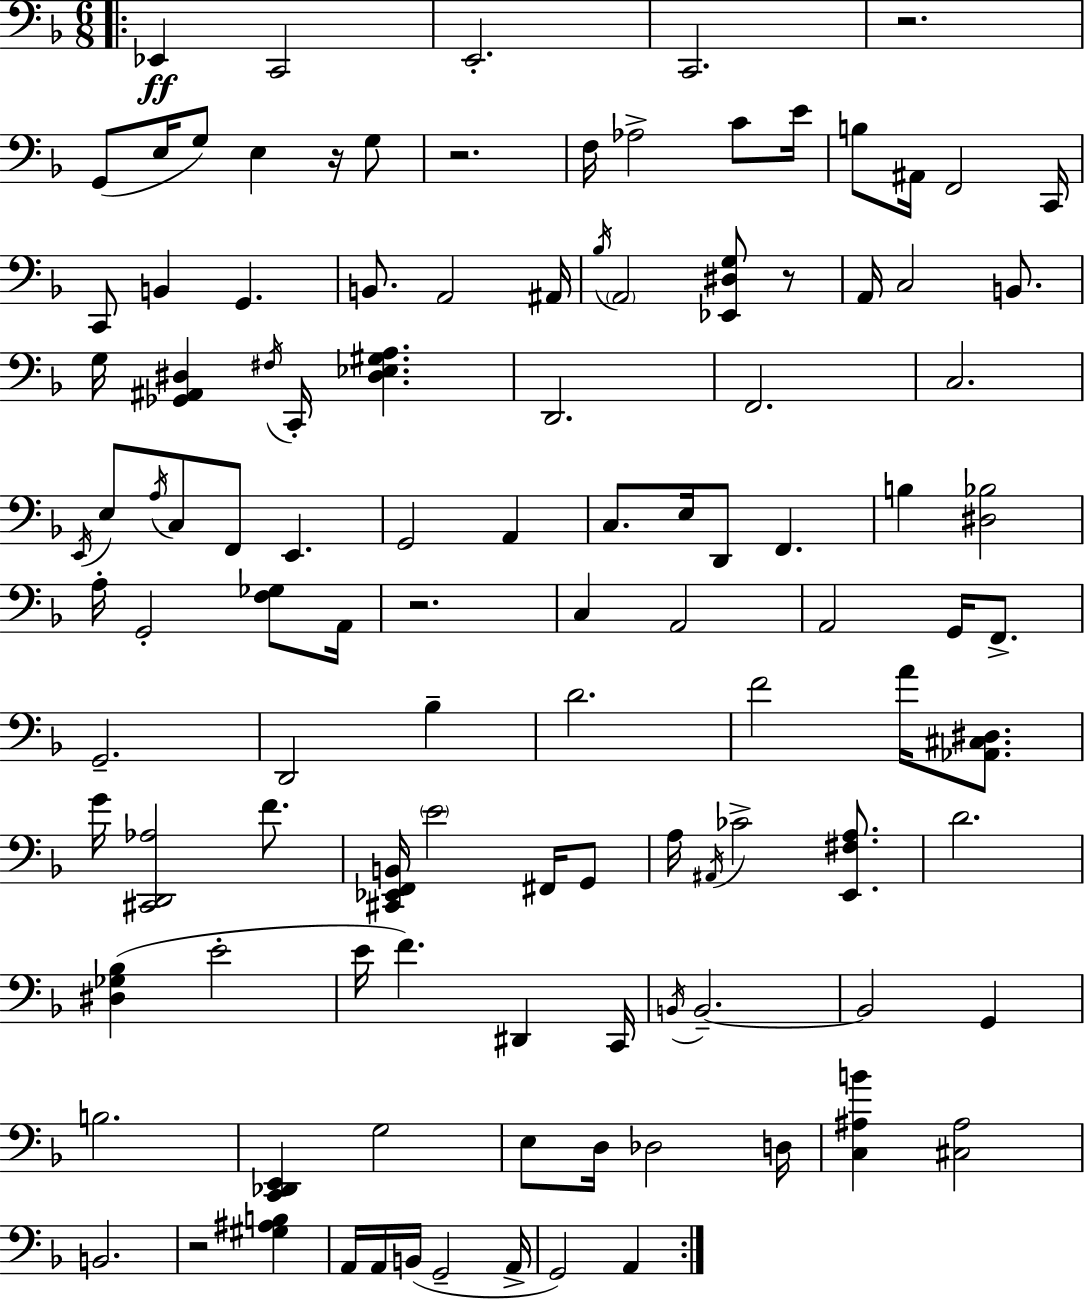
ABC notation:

X:1
T:
M:6/8
L:1/8
K:Dm clef=bass
|: !ff!_E,,2 C,,4 | .E,,6 | C,,6 | z6 |
(G,, E,/2 G,) E,2 z/2 G, | z6 | F,/2 !accent!_A,4 C E/2 | =B, ^A,,/2 F,,4 C,,/2 |
C,, =B,,2 G,,3 | =B,,3/2 A,,4 ^A,,/2 | {/B,/2} A,,4 [_E,,^D,G,] z | A,,/2 C,4 =B,,3/2 |
G,/2 [_G,,^A,,^D,]2 {/^F,/2} .C,,/2 [^D,_E,^G,=A,]3 | D,,6 | F,,6 | C,6 |
{/E,,/2} E, {/A,/2} C, F,, E,,3 | G,,4 A,,2 | C,3/2 E,/2 D,, F,,3 | =B,2 [^D,_B,]4 |
.A,/2 .G,,4 [F,_G,] A,,/2 | z6 | C,2 A,,4 | A,,4 G,,/2 !accent!F,,3/2 |
!tenuto!G,,6 | D,,4 !tenuto!B,2 | D6 | F4 A/2 [_A,,^C,^D,]3/2 |
G/2 [^C,,D,,_A,]4 F3/2 | [^C,,_E,,F,,=B,,]/2 =E4 ^F,,/2 G,, | A,/2 {/^A,,/2} !accent!_C4 [E,,^F,=A,]3/2 | D6 |
([^D,_G,B,]2 .E4 | E/2 F3) ^D,,2 C,,/2 | {/=B,,/2} !tenuto!=B,,6- | =B,,4 G,,2 |
=B,6 | [C,,_D,,E,,]2 G,4 | E, D,/2 _D,4 =D,/2 | [C,^A,=B]2 [^C,^A,]4 |
=B,,6 | z4 [^G,^A,=B,]2 | A,,/2 A,,/2 (=B,,/2 !tenuto!G,,4 !accent!A,,/2 | G,,4) A,,2 :|